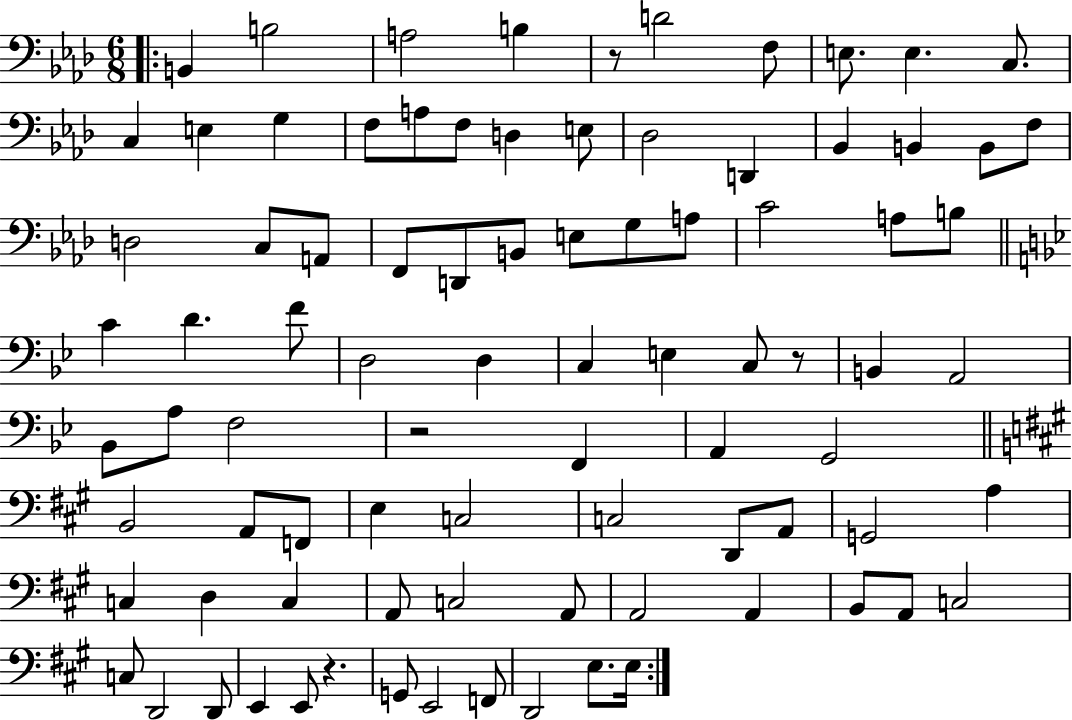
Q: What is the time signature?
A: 6/8